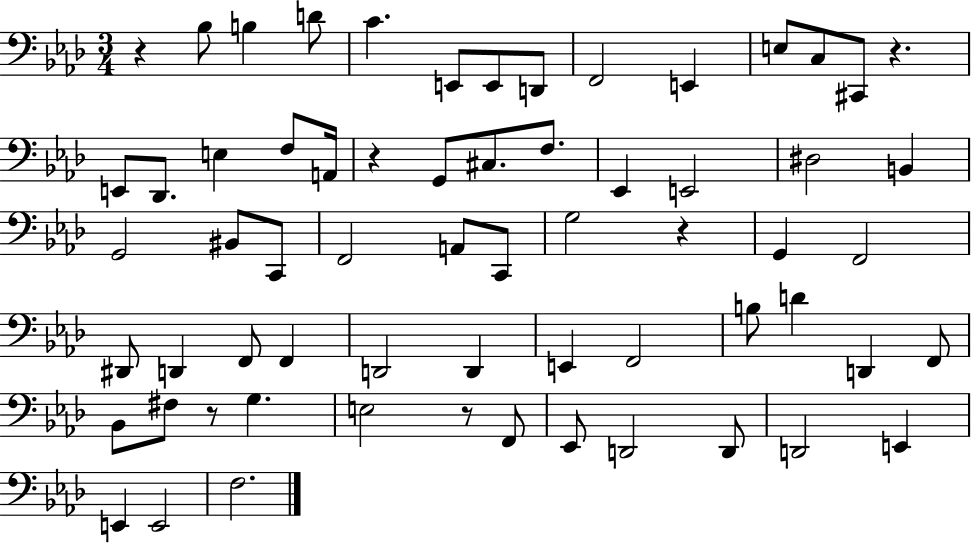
{
  \clef bass
  \numericTimeSignature
  \time 3/4
  \key aes \major
  r4 bes8 b4 d'8 | c'4. e,8 e,8 d,8 | f,2 e,4 | e8 c8 cis,8 r4. | \break e,8 des,8. e4 f8 a,16 | r4 g,8 cis8. f8. | ees,4 e,2 | dis2 b,4 | \break g,2 bis,8 c,8 | f,2 a,8 c,8 | g2 r4 | g,4 f,2 | \break dis,8 d,4 f,8 f,4 | d,2 d,4 | e,4 f,2 | b8 d'4 d,4 f,8 | \break bes,8 fis8 r8 g4. | e2 r8 f,8 | ees,8 d,2 d,8 | d,2 e,4 | \break e,4 e,2 | f2. | \bar "|."
}